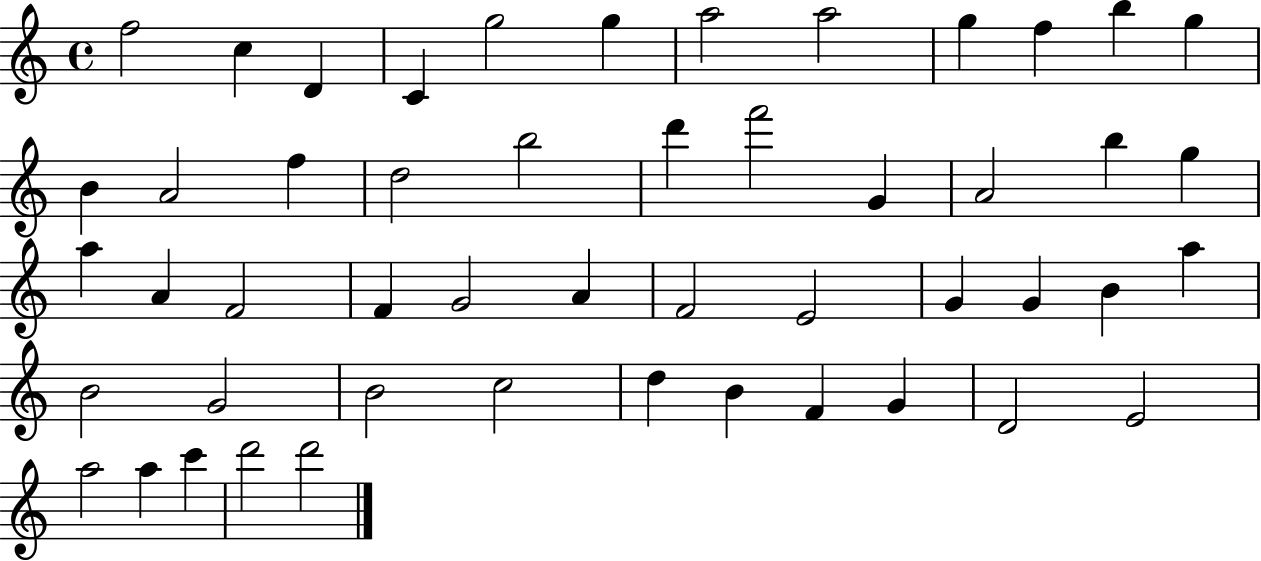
X:1
T:
M:C
L:1/8
K:C
f4 c2 D2 | C2 g4 g2 | a4 a4 | g2 f2 b2 g2 |
B2 A4 f2 | d4 b4 | d'2 f'4 G2 | A4 b2 g2 |
a2 A2 F4 | F2 G4 A2 | F4 E4 | G2 G2 B2 a2 |
B4 G4 | B4 c4 | d2 B2 F2 G2 | D4 E4 |
a4 a2 c'2 | d'4 d'4 |]